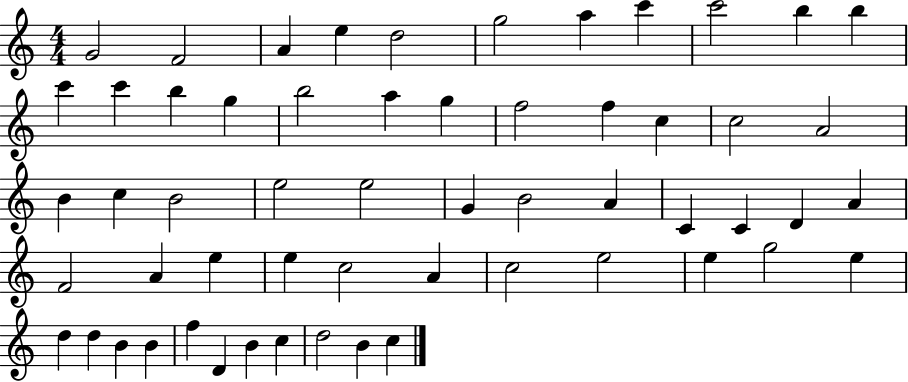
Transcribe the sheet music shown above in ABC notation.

X:1
T:
M:4/4
L:1/8
K:C
G4 F4 | A2 e2 d4 | g4 a2 c'2 | c'4 b2 b2 |
c'2 c'2 b2 g2 | b4 a2 g2 | f4 f2 c2 | c4 A4 |
B2 c2 B4 | e4 e4 | G2 B4 A2 | C2 C2 D2 A2 |
F4 A2 e2 | e2 c4 A2 | c4 e4 | e2 g4 e2 |
d2 d2 B2 B2 | f2 D2 B2 c2 | d4 B2 c2 |]